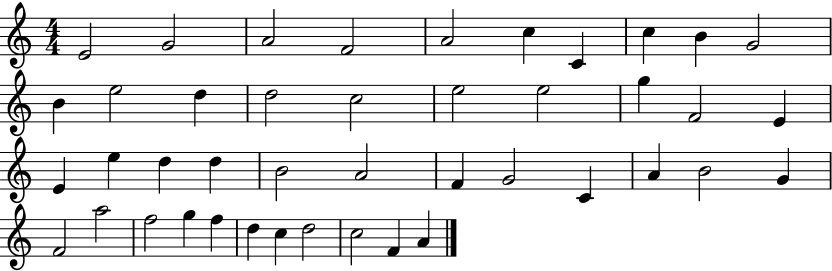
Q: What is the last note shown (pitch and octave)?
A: A4